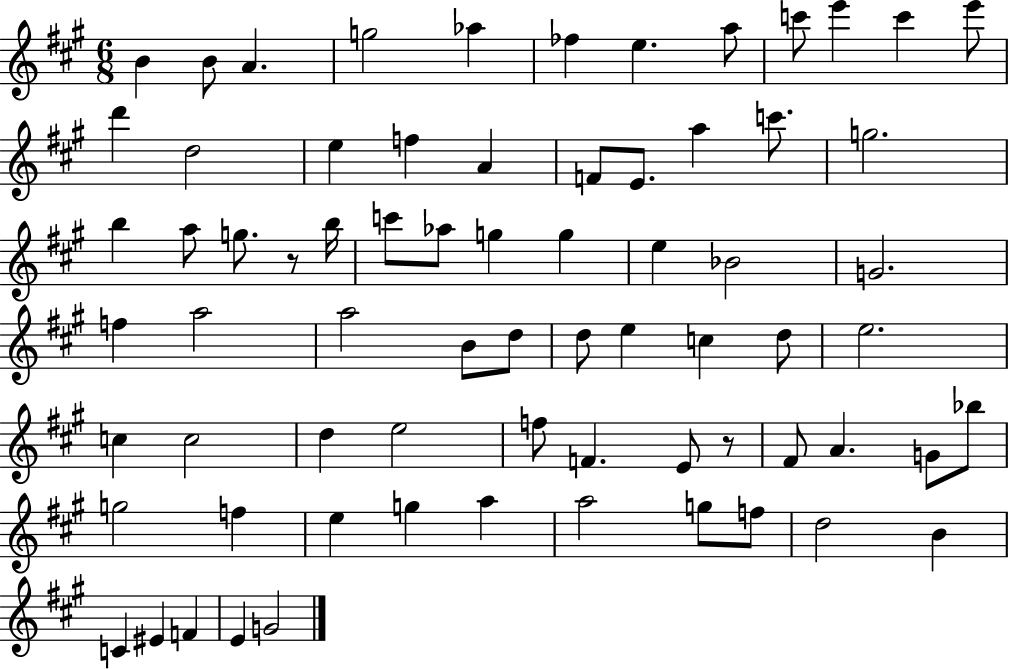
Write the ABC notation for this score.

X:1
T:
M:6/8
L:1/8
K:A
B2 B A3 | =g4 _a2 | _f2 e3 a | =c' e'2 =c'2 e' |
d'2 d4 | e2 =f2 A2 | =F E3/2 a2 =c'3/2 | =g6 |
b2 a =g3/2 z b/2 | =c' _a =g2 =g2 | e2 _B4 | =G6 |
=f2 a4 | a4 B d | d e2 =c2 d | e6 |
=c2 =c4 | d2 e4 | =f =F3 E z | F A3 =G _b |
=g4 =f2 | e2 =g2 a2 | a4 =g =f | d4 B2 |
=C2 ^E2 =F2 | E2 =G4 |]